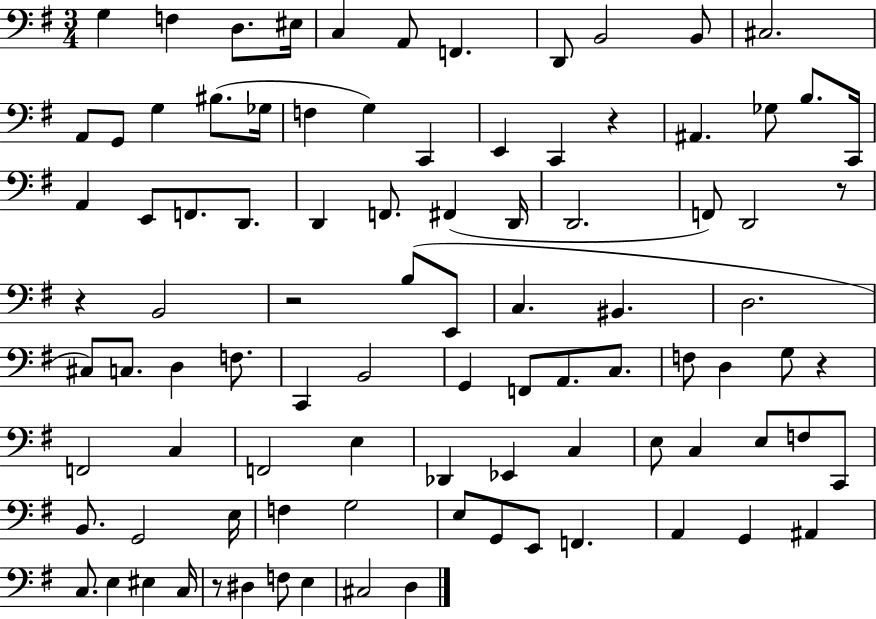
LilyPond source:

{
  \clef bass
  \numericTimeSignature
  \time 3/4
  \key g \major
  g4 f4 d8. eis16 | c4 a,8 f,4. | d,8 b,2 b,8 | cis2. | \break a,8 g,8 g4 bis8.( ges16 | f4 g4) c,4 | e,4 c,4 r4 | ais,4. ges8 b8. c,16 | \break a,4 e,8 f,8. d,8. | d,4 f,8. fis,4( d,16 | d,2. | f,8) d,2 r8 | \break r4 b,2 | r2 b8( e,8 | c4. bis,4. | d2. | \break cis8) c8. d4 f8. | c,4 b,2 | g,4 f,8 a,8. c8. | f8 d4 g8 r4 | \break f,2 c4 | f,2 e4 | des,4 ees,4 c4 | e8 c4 e8 f8 c,8 | \break b,8. g,2 e16 | f4 g2 | e8 g,8 e,8 f,4. | a,4 g,4 ais,4 | \break c8. e4 eis4 c16 | r8 dis4 f8 e4 | cis2 d4 | \bar "|."
}